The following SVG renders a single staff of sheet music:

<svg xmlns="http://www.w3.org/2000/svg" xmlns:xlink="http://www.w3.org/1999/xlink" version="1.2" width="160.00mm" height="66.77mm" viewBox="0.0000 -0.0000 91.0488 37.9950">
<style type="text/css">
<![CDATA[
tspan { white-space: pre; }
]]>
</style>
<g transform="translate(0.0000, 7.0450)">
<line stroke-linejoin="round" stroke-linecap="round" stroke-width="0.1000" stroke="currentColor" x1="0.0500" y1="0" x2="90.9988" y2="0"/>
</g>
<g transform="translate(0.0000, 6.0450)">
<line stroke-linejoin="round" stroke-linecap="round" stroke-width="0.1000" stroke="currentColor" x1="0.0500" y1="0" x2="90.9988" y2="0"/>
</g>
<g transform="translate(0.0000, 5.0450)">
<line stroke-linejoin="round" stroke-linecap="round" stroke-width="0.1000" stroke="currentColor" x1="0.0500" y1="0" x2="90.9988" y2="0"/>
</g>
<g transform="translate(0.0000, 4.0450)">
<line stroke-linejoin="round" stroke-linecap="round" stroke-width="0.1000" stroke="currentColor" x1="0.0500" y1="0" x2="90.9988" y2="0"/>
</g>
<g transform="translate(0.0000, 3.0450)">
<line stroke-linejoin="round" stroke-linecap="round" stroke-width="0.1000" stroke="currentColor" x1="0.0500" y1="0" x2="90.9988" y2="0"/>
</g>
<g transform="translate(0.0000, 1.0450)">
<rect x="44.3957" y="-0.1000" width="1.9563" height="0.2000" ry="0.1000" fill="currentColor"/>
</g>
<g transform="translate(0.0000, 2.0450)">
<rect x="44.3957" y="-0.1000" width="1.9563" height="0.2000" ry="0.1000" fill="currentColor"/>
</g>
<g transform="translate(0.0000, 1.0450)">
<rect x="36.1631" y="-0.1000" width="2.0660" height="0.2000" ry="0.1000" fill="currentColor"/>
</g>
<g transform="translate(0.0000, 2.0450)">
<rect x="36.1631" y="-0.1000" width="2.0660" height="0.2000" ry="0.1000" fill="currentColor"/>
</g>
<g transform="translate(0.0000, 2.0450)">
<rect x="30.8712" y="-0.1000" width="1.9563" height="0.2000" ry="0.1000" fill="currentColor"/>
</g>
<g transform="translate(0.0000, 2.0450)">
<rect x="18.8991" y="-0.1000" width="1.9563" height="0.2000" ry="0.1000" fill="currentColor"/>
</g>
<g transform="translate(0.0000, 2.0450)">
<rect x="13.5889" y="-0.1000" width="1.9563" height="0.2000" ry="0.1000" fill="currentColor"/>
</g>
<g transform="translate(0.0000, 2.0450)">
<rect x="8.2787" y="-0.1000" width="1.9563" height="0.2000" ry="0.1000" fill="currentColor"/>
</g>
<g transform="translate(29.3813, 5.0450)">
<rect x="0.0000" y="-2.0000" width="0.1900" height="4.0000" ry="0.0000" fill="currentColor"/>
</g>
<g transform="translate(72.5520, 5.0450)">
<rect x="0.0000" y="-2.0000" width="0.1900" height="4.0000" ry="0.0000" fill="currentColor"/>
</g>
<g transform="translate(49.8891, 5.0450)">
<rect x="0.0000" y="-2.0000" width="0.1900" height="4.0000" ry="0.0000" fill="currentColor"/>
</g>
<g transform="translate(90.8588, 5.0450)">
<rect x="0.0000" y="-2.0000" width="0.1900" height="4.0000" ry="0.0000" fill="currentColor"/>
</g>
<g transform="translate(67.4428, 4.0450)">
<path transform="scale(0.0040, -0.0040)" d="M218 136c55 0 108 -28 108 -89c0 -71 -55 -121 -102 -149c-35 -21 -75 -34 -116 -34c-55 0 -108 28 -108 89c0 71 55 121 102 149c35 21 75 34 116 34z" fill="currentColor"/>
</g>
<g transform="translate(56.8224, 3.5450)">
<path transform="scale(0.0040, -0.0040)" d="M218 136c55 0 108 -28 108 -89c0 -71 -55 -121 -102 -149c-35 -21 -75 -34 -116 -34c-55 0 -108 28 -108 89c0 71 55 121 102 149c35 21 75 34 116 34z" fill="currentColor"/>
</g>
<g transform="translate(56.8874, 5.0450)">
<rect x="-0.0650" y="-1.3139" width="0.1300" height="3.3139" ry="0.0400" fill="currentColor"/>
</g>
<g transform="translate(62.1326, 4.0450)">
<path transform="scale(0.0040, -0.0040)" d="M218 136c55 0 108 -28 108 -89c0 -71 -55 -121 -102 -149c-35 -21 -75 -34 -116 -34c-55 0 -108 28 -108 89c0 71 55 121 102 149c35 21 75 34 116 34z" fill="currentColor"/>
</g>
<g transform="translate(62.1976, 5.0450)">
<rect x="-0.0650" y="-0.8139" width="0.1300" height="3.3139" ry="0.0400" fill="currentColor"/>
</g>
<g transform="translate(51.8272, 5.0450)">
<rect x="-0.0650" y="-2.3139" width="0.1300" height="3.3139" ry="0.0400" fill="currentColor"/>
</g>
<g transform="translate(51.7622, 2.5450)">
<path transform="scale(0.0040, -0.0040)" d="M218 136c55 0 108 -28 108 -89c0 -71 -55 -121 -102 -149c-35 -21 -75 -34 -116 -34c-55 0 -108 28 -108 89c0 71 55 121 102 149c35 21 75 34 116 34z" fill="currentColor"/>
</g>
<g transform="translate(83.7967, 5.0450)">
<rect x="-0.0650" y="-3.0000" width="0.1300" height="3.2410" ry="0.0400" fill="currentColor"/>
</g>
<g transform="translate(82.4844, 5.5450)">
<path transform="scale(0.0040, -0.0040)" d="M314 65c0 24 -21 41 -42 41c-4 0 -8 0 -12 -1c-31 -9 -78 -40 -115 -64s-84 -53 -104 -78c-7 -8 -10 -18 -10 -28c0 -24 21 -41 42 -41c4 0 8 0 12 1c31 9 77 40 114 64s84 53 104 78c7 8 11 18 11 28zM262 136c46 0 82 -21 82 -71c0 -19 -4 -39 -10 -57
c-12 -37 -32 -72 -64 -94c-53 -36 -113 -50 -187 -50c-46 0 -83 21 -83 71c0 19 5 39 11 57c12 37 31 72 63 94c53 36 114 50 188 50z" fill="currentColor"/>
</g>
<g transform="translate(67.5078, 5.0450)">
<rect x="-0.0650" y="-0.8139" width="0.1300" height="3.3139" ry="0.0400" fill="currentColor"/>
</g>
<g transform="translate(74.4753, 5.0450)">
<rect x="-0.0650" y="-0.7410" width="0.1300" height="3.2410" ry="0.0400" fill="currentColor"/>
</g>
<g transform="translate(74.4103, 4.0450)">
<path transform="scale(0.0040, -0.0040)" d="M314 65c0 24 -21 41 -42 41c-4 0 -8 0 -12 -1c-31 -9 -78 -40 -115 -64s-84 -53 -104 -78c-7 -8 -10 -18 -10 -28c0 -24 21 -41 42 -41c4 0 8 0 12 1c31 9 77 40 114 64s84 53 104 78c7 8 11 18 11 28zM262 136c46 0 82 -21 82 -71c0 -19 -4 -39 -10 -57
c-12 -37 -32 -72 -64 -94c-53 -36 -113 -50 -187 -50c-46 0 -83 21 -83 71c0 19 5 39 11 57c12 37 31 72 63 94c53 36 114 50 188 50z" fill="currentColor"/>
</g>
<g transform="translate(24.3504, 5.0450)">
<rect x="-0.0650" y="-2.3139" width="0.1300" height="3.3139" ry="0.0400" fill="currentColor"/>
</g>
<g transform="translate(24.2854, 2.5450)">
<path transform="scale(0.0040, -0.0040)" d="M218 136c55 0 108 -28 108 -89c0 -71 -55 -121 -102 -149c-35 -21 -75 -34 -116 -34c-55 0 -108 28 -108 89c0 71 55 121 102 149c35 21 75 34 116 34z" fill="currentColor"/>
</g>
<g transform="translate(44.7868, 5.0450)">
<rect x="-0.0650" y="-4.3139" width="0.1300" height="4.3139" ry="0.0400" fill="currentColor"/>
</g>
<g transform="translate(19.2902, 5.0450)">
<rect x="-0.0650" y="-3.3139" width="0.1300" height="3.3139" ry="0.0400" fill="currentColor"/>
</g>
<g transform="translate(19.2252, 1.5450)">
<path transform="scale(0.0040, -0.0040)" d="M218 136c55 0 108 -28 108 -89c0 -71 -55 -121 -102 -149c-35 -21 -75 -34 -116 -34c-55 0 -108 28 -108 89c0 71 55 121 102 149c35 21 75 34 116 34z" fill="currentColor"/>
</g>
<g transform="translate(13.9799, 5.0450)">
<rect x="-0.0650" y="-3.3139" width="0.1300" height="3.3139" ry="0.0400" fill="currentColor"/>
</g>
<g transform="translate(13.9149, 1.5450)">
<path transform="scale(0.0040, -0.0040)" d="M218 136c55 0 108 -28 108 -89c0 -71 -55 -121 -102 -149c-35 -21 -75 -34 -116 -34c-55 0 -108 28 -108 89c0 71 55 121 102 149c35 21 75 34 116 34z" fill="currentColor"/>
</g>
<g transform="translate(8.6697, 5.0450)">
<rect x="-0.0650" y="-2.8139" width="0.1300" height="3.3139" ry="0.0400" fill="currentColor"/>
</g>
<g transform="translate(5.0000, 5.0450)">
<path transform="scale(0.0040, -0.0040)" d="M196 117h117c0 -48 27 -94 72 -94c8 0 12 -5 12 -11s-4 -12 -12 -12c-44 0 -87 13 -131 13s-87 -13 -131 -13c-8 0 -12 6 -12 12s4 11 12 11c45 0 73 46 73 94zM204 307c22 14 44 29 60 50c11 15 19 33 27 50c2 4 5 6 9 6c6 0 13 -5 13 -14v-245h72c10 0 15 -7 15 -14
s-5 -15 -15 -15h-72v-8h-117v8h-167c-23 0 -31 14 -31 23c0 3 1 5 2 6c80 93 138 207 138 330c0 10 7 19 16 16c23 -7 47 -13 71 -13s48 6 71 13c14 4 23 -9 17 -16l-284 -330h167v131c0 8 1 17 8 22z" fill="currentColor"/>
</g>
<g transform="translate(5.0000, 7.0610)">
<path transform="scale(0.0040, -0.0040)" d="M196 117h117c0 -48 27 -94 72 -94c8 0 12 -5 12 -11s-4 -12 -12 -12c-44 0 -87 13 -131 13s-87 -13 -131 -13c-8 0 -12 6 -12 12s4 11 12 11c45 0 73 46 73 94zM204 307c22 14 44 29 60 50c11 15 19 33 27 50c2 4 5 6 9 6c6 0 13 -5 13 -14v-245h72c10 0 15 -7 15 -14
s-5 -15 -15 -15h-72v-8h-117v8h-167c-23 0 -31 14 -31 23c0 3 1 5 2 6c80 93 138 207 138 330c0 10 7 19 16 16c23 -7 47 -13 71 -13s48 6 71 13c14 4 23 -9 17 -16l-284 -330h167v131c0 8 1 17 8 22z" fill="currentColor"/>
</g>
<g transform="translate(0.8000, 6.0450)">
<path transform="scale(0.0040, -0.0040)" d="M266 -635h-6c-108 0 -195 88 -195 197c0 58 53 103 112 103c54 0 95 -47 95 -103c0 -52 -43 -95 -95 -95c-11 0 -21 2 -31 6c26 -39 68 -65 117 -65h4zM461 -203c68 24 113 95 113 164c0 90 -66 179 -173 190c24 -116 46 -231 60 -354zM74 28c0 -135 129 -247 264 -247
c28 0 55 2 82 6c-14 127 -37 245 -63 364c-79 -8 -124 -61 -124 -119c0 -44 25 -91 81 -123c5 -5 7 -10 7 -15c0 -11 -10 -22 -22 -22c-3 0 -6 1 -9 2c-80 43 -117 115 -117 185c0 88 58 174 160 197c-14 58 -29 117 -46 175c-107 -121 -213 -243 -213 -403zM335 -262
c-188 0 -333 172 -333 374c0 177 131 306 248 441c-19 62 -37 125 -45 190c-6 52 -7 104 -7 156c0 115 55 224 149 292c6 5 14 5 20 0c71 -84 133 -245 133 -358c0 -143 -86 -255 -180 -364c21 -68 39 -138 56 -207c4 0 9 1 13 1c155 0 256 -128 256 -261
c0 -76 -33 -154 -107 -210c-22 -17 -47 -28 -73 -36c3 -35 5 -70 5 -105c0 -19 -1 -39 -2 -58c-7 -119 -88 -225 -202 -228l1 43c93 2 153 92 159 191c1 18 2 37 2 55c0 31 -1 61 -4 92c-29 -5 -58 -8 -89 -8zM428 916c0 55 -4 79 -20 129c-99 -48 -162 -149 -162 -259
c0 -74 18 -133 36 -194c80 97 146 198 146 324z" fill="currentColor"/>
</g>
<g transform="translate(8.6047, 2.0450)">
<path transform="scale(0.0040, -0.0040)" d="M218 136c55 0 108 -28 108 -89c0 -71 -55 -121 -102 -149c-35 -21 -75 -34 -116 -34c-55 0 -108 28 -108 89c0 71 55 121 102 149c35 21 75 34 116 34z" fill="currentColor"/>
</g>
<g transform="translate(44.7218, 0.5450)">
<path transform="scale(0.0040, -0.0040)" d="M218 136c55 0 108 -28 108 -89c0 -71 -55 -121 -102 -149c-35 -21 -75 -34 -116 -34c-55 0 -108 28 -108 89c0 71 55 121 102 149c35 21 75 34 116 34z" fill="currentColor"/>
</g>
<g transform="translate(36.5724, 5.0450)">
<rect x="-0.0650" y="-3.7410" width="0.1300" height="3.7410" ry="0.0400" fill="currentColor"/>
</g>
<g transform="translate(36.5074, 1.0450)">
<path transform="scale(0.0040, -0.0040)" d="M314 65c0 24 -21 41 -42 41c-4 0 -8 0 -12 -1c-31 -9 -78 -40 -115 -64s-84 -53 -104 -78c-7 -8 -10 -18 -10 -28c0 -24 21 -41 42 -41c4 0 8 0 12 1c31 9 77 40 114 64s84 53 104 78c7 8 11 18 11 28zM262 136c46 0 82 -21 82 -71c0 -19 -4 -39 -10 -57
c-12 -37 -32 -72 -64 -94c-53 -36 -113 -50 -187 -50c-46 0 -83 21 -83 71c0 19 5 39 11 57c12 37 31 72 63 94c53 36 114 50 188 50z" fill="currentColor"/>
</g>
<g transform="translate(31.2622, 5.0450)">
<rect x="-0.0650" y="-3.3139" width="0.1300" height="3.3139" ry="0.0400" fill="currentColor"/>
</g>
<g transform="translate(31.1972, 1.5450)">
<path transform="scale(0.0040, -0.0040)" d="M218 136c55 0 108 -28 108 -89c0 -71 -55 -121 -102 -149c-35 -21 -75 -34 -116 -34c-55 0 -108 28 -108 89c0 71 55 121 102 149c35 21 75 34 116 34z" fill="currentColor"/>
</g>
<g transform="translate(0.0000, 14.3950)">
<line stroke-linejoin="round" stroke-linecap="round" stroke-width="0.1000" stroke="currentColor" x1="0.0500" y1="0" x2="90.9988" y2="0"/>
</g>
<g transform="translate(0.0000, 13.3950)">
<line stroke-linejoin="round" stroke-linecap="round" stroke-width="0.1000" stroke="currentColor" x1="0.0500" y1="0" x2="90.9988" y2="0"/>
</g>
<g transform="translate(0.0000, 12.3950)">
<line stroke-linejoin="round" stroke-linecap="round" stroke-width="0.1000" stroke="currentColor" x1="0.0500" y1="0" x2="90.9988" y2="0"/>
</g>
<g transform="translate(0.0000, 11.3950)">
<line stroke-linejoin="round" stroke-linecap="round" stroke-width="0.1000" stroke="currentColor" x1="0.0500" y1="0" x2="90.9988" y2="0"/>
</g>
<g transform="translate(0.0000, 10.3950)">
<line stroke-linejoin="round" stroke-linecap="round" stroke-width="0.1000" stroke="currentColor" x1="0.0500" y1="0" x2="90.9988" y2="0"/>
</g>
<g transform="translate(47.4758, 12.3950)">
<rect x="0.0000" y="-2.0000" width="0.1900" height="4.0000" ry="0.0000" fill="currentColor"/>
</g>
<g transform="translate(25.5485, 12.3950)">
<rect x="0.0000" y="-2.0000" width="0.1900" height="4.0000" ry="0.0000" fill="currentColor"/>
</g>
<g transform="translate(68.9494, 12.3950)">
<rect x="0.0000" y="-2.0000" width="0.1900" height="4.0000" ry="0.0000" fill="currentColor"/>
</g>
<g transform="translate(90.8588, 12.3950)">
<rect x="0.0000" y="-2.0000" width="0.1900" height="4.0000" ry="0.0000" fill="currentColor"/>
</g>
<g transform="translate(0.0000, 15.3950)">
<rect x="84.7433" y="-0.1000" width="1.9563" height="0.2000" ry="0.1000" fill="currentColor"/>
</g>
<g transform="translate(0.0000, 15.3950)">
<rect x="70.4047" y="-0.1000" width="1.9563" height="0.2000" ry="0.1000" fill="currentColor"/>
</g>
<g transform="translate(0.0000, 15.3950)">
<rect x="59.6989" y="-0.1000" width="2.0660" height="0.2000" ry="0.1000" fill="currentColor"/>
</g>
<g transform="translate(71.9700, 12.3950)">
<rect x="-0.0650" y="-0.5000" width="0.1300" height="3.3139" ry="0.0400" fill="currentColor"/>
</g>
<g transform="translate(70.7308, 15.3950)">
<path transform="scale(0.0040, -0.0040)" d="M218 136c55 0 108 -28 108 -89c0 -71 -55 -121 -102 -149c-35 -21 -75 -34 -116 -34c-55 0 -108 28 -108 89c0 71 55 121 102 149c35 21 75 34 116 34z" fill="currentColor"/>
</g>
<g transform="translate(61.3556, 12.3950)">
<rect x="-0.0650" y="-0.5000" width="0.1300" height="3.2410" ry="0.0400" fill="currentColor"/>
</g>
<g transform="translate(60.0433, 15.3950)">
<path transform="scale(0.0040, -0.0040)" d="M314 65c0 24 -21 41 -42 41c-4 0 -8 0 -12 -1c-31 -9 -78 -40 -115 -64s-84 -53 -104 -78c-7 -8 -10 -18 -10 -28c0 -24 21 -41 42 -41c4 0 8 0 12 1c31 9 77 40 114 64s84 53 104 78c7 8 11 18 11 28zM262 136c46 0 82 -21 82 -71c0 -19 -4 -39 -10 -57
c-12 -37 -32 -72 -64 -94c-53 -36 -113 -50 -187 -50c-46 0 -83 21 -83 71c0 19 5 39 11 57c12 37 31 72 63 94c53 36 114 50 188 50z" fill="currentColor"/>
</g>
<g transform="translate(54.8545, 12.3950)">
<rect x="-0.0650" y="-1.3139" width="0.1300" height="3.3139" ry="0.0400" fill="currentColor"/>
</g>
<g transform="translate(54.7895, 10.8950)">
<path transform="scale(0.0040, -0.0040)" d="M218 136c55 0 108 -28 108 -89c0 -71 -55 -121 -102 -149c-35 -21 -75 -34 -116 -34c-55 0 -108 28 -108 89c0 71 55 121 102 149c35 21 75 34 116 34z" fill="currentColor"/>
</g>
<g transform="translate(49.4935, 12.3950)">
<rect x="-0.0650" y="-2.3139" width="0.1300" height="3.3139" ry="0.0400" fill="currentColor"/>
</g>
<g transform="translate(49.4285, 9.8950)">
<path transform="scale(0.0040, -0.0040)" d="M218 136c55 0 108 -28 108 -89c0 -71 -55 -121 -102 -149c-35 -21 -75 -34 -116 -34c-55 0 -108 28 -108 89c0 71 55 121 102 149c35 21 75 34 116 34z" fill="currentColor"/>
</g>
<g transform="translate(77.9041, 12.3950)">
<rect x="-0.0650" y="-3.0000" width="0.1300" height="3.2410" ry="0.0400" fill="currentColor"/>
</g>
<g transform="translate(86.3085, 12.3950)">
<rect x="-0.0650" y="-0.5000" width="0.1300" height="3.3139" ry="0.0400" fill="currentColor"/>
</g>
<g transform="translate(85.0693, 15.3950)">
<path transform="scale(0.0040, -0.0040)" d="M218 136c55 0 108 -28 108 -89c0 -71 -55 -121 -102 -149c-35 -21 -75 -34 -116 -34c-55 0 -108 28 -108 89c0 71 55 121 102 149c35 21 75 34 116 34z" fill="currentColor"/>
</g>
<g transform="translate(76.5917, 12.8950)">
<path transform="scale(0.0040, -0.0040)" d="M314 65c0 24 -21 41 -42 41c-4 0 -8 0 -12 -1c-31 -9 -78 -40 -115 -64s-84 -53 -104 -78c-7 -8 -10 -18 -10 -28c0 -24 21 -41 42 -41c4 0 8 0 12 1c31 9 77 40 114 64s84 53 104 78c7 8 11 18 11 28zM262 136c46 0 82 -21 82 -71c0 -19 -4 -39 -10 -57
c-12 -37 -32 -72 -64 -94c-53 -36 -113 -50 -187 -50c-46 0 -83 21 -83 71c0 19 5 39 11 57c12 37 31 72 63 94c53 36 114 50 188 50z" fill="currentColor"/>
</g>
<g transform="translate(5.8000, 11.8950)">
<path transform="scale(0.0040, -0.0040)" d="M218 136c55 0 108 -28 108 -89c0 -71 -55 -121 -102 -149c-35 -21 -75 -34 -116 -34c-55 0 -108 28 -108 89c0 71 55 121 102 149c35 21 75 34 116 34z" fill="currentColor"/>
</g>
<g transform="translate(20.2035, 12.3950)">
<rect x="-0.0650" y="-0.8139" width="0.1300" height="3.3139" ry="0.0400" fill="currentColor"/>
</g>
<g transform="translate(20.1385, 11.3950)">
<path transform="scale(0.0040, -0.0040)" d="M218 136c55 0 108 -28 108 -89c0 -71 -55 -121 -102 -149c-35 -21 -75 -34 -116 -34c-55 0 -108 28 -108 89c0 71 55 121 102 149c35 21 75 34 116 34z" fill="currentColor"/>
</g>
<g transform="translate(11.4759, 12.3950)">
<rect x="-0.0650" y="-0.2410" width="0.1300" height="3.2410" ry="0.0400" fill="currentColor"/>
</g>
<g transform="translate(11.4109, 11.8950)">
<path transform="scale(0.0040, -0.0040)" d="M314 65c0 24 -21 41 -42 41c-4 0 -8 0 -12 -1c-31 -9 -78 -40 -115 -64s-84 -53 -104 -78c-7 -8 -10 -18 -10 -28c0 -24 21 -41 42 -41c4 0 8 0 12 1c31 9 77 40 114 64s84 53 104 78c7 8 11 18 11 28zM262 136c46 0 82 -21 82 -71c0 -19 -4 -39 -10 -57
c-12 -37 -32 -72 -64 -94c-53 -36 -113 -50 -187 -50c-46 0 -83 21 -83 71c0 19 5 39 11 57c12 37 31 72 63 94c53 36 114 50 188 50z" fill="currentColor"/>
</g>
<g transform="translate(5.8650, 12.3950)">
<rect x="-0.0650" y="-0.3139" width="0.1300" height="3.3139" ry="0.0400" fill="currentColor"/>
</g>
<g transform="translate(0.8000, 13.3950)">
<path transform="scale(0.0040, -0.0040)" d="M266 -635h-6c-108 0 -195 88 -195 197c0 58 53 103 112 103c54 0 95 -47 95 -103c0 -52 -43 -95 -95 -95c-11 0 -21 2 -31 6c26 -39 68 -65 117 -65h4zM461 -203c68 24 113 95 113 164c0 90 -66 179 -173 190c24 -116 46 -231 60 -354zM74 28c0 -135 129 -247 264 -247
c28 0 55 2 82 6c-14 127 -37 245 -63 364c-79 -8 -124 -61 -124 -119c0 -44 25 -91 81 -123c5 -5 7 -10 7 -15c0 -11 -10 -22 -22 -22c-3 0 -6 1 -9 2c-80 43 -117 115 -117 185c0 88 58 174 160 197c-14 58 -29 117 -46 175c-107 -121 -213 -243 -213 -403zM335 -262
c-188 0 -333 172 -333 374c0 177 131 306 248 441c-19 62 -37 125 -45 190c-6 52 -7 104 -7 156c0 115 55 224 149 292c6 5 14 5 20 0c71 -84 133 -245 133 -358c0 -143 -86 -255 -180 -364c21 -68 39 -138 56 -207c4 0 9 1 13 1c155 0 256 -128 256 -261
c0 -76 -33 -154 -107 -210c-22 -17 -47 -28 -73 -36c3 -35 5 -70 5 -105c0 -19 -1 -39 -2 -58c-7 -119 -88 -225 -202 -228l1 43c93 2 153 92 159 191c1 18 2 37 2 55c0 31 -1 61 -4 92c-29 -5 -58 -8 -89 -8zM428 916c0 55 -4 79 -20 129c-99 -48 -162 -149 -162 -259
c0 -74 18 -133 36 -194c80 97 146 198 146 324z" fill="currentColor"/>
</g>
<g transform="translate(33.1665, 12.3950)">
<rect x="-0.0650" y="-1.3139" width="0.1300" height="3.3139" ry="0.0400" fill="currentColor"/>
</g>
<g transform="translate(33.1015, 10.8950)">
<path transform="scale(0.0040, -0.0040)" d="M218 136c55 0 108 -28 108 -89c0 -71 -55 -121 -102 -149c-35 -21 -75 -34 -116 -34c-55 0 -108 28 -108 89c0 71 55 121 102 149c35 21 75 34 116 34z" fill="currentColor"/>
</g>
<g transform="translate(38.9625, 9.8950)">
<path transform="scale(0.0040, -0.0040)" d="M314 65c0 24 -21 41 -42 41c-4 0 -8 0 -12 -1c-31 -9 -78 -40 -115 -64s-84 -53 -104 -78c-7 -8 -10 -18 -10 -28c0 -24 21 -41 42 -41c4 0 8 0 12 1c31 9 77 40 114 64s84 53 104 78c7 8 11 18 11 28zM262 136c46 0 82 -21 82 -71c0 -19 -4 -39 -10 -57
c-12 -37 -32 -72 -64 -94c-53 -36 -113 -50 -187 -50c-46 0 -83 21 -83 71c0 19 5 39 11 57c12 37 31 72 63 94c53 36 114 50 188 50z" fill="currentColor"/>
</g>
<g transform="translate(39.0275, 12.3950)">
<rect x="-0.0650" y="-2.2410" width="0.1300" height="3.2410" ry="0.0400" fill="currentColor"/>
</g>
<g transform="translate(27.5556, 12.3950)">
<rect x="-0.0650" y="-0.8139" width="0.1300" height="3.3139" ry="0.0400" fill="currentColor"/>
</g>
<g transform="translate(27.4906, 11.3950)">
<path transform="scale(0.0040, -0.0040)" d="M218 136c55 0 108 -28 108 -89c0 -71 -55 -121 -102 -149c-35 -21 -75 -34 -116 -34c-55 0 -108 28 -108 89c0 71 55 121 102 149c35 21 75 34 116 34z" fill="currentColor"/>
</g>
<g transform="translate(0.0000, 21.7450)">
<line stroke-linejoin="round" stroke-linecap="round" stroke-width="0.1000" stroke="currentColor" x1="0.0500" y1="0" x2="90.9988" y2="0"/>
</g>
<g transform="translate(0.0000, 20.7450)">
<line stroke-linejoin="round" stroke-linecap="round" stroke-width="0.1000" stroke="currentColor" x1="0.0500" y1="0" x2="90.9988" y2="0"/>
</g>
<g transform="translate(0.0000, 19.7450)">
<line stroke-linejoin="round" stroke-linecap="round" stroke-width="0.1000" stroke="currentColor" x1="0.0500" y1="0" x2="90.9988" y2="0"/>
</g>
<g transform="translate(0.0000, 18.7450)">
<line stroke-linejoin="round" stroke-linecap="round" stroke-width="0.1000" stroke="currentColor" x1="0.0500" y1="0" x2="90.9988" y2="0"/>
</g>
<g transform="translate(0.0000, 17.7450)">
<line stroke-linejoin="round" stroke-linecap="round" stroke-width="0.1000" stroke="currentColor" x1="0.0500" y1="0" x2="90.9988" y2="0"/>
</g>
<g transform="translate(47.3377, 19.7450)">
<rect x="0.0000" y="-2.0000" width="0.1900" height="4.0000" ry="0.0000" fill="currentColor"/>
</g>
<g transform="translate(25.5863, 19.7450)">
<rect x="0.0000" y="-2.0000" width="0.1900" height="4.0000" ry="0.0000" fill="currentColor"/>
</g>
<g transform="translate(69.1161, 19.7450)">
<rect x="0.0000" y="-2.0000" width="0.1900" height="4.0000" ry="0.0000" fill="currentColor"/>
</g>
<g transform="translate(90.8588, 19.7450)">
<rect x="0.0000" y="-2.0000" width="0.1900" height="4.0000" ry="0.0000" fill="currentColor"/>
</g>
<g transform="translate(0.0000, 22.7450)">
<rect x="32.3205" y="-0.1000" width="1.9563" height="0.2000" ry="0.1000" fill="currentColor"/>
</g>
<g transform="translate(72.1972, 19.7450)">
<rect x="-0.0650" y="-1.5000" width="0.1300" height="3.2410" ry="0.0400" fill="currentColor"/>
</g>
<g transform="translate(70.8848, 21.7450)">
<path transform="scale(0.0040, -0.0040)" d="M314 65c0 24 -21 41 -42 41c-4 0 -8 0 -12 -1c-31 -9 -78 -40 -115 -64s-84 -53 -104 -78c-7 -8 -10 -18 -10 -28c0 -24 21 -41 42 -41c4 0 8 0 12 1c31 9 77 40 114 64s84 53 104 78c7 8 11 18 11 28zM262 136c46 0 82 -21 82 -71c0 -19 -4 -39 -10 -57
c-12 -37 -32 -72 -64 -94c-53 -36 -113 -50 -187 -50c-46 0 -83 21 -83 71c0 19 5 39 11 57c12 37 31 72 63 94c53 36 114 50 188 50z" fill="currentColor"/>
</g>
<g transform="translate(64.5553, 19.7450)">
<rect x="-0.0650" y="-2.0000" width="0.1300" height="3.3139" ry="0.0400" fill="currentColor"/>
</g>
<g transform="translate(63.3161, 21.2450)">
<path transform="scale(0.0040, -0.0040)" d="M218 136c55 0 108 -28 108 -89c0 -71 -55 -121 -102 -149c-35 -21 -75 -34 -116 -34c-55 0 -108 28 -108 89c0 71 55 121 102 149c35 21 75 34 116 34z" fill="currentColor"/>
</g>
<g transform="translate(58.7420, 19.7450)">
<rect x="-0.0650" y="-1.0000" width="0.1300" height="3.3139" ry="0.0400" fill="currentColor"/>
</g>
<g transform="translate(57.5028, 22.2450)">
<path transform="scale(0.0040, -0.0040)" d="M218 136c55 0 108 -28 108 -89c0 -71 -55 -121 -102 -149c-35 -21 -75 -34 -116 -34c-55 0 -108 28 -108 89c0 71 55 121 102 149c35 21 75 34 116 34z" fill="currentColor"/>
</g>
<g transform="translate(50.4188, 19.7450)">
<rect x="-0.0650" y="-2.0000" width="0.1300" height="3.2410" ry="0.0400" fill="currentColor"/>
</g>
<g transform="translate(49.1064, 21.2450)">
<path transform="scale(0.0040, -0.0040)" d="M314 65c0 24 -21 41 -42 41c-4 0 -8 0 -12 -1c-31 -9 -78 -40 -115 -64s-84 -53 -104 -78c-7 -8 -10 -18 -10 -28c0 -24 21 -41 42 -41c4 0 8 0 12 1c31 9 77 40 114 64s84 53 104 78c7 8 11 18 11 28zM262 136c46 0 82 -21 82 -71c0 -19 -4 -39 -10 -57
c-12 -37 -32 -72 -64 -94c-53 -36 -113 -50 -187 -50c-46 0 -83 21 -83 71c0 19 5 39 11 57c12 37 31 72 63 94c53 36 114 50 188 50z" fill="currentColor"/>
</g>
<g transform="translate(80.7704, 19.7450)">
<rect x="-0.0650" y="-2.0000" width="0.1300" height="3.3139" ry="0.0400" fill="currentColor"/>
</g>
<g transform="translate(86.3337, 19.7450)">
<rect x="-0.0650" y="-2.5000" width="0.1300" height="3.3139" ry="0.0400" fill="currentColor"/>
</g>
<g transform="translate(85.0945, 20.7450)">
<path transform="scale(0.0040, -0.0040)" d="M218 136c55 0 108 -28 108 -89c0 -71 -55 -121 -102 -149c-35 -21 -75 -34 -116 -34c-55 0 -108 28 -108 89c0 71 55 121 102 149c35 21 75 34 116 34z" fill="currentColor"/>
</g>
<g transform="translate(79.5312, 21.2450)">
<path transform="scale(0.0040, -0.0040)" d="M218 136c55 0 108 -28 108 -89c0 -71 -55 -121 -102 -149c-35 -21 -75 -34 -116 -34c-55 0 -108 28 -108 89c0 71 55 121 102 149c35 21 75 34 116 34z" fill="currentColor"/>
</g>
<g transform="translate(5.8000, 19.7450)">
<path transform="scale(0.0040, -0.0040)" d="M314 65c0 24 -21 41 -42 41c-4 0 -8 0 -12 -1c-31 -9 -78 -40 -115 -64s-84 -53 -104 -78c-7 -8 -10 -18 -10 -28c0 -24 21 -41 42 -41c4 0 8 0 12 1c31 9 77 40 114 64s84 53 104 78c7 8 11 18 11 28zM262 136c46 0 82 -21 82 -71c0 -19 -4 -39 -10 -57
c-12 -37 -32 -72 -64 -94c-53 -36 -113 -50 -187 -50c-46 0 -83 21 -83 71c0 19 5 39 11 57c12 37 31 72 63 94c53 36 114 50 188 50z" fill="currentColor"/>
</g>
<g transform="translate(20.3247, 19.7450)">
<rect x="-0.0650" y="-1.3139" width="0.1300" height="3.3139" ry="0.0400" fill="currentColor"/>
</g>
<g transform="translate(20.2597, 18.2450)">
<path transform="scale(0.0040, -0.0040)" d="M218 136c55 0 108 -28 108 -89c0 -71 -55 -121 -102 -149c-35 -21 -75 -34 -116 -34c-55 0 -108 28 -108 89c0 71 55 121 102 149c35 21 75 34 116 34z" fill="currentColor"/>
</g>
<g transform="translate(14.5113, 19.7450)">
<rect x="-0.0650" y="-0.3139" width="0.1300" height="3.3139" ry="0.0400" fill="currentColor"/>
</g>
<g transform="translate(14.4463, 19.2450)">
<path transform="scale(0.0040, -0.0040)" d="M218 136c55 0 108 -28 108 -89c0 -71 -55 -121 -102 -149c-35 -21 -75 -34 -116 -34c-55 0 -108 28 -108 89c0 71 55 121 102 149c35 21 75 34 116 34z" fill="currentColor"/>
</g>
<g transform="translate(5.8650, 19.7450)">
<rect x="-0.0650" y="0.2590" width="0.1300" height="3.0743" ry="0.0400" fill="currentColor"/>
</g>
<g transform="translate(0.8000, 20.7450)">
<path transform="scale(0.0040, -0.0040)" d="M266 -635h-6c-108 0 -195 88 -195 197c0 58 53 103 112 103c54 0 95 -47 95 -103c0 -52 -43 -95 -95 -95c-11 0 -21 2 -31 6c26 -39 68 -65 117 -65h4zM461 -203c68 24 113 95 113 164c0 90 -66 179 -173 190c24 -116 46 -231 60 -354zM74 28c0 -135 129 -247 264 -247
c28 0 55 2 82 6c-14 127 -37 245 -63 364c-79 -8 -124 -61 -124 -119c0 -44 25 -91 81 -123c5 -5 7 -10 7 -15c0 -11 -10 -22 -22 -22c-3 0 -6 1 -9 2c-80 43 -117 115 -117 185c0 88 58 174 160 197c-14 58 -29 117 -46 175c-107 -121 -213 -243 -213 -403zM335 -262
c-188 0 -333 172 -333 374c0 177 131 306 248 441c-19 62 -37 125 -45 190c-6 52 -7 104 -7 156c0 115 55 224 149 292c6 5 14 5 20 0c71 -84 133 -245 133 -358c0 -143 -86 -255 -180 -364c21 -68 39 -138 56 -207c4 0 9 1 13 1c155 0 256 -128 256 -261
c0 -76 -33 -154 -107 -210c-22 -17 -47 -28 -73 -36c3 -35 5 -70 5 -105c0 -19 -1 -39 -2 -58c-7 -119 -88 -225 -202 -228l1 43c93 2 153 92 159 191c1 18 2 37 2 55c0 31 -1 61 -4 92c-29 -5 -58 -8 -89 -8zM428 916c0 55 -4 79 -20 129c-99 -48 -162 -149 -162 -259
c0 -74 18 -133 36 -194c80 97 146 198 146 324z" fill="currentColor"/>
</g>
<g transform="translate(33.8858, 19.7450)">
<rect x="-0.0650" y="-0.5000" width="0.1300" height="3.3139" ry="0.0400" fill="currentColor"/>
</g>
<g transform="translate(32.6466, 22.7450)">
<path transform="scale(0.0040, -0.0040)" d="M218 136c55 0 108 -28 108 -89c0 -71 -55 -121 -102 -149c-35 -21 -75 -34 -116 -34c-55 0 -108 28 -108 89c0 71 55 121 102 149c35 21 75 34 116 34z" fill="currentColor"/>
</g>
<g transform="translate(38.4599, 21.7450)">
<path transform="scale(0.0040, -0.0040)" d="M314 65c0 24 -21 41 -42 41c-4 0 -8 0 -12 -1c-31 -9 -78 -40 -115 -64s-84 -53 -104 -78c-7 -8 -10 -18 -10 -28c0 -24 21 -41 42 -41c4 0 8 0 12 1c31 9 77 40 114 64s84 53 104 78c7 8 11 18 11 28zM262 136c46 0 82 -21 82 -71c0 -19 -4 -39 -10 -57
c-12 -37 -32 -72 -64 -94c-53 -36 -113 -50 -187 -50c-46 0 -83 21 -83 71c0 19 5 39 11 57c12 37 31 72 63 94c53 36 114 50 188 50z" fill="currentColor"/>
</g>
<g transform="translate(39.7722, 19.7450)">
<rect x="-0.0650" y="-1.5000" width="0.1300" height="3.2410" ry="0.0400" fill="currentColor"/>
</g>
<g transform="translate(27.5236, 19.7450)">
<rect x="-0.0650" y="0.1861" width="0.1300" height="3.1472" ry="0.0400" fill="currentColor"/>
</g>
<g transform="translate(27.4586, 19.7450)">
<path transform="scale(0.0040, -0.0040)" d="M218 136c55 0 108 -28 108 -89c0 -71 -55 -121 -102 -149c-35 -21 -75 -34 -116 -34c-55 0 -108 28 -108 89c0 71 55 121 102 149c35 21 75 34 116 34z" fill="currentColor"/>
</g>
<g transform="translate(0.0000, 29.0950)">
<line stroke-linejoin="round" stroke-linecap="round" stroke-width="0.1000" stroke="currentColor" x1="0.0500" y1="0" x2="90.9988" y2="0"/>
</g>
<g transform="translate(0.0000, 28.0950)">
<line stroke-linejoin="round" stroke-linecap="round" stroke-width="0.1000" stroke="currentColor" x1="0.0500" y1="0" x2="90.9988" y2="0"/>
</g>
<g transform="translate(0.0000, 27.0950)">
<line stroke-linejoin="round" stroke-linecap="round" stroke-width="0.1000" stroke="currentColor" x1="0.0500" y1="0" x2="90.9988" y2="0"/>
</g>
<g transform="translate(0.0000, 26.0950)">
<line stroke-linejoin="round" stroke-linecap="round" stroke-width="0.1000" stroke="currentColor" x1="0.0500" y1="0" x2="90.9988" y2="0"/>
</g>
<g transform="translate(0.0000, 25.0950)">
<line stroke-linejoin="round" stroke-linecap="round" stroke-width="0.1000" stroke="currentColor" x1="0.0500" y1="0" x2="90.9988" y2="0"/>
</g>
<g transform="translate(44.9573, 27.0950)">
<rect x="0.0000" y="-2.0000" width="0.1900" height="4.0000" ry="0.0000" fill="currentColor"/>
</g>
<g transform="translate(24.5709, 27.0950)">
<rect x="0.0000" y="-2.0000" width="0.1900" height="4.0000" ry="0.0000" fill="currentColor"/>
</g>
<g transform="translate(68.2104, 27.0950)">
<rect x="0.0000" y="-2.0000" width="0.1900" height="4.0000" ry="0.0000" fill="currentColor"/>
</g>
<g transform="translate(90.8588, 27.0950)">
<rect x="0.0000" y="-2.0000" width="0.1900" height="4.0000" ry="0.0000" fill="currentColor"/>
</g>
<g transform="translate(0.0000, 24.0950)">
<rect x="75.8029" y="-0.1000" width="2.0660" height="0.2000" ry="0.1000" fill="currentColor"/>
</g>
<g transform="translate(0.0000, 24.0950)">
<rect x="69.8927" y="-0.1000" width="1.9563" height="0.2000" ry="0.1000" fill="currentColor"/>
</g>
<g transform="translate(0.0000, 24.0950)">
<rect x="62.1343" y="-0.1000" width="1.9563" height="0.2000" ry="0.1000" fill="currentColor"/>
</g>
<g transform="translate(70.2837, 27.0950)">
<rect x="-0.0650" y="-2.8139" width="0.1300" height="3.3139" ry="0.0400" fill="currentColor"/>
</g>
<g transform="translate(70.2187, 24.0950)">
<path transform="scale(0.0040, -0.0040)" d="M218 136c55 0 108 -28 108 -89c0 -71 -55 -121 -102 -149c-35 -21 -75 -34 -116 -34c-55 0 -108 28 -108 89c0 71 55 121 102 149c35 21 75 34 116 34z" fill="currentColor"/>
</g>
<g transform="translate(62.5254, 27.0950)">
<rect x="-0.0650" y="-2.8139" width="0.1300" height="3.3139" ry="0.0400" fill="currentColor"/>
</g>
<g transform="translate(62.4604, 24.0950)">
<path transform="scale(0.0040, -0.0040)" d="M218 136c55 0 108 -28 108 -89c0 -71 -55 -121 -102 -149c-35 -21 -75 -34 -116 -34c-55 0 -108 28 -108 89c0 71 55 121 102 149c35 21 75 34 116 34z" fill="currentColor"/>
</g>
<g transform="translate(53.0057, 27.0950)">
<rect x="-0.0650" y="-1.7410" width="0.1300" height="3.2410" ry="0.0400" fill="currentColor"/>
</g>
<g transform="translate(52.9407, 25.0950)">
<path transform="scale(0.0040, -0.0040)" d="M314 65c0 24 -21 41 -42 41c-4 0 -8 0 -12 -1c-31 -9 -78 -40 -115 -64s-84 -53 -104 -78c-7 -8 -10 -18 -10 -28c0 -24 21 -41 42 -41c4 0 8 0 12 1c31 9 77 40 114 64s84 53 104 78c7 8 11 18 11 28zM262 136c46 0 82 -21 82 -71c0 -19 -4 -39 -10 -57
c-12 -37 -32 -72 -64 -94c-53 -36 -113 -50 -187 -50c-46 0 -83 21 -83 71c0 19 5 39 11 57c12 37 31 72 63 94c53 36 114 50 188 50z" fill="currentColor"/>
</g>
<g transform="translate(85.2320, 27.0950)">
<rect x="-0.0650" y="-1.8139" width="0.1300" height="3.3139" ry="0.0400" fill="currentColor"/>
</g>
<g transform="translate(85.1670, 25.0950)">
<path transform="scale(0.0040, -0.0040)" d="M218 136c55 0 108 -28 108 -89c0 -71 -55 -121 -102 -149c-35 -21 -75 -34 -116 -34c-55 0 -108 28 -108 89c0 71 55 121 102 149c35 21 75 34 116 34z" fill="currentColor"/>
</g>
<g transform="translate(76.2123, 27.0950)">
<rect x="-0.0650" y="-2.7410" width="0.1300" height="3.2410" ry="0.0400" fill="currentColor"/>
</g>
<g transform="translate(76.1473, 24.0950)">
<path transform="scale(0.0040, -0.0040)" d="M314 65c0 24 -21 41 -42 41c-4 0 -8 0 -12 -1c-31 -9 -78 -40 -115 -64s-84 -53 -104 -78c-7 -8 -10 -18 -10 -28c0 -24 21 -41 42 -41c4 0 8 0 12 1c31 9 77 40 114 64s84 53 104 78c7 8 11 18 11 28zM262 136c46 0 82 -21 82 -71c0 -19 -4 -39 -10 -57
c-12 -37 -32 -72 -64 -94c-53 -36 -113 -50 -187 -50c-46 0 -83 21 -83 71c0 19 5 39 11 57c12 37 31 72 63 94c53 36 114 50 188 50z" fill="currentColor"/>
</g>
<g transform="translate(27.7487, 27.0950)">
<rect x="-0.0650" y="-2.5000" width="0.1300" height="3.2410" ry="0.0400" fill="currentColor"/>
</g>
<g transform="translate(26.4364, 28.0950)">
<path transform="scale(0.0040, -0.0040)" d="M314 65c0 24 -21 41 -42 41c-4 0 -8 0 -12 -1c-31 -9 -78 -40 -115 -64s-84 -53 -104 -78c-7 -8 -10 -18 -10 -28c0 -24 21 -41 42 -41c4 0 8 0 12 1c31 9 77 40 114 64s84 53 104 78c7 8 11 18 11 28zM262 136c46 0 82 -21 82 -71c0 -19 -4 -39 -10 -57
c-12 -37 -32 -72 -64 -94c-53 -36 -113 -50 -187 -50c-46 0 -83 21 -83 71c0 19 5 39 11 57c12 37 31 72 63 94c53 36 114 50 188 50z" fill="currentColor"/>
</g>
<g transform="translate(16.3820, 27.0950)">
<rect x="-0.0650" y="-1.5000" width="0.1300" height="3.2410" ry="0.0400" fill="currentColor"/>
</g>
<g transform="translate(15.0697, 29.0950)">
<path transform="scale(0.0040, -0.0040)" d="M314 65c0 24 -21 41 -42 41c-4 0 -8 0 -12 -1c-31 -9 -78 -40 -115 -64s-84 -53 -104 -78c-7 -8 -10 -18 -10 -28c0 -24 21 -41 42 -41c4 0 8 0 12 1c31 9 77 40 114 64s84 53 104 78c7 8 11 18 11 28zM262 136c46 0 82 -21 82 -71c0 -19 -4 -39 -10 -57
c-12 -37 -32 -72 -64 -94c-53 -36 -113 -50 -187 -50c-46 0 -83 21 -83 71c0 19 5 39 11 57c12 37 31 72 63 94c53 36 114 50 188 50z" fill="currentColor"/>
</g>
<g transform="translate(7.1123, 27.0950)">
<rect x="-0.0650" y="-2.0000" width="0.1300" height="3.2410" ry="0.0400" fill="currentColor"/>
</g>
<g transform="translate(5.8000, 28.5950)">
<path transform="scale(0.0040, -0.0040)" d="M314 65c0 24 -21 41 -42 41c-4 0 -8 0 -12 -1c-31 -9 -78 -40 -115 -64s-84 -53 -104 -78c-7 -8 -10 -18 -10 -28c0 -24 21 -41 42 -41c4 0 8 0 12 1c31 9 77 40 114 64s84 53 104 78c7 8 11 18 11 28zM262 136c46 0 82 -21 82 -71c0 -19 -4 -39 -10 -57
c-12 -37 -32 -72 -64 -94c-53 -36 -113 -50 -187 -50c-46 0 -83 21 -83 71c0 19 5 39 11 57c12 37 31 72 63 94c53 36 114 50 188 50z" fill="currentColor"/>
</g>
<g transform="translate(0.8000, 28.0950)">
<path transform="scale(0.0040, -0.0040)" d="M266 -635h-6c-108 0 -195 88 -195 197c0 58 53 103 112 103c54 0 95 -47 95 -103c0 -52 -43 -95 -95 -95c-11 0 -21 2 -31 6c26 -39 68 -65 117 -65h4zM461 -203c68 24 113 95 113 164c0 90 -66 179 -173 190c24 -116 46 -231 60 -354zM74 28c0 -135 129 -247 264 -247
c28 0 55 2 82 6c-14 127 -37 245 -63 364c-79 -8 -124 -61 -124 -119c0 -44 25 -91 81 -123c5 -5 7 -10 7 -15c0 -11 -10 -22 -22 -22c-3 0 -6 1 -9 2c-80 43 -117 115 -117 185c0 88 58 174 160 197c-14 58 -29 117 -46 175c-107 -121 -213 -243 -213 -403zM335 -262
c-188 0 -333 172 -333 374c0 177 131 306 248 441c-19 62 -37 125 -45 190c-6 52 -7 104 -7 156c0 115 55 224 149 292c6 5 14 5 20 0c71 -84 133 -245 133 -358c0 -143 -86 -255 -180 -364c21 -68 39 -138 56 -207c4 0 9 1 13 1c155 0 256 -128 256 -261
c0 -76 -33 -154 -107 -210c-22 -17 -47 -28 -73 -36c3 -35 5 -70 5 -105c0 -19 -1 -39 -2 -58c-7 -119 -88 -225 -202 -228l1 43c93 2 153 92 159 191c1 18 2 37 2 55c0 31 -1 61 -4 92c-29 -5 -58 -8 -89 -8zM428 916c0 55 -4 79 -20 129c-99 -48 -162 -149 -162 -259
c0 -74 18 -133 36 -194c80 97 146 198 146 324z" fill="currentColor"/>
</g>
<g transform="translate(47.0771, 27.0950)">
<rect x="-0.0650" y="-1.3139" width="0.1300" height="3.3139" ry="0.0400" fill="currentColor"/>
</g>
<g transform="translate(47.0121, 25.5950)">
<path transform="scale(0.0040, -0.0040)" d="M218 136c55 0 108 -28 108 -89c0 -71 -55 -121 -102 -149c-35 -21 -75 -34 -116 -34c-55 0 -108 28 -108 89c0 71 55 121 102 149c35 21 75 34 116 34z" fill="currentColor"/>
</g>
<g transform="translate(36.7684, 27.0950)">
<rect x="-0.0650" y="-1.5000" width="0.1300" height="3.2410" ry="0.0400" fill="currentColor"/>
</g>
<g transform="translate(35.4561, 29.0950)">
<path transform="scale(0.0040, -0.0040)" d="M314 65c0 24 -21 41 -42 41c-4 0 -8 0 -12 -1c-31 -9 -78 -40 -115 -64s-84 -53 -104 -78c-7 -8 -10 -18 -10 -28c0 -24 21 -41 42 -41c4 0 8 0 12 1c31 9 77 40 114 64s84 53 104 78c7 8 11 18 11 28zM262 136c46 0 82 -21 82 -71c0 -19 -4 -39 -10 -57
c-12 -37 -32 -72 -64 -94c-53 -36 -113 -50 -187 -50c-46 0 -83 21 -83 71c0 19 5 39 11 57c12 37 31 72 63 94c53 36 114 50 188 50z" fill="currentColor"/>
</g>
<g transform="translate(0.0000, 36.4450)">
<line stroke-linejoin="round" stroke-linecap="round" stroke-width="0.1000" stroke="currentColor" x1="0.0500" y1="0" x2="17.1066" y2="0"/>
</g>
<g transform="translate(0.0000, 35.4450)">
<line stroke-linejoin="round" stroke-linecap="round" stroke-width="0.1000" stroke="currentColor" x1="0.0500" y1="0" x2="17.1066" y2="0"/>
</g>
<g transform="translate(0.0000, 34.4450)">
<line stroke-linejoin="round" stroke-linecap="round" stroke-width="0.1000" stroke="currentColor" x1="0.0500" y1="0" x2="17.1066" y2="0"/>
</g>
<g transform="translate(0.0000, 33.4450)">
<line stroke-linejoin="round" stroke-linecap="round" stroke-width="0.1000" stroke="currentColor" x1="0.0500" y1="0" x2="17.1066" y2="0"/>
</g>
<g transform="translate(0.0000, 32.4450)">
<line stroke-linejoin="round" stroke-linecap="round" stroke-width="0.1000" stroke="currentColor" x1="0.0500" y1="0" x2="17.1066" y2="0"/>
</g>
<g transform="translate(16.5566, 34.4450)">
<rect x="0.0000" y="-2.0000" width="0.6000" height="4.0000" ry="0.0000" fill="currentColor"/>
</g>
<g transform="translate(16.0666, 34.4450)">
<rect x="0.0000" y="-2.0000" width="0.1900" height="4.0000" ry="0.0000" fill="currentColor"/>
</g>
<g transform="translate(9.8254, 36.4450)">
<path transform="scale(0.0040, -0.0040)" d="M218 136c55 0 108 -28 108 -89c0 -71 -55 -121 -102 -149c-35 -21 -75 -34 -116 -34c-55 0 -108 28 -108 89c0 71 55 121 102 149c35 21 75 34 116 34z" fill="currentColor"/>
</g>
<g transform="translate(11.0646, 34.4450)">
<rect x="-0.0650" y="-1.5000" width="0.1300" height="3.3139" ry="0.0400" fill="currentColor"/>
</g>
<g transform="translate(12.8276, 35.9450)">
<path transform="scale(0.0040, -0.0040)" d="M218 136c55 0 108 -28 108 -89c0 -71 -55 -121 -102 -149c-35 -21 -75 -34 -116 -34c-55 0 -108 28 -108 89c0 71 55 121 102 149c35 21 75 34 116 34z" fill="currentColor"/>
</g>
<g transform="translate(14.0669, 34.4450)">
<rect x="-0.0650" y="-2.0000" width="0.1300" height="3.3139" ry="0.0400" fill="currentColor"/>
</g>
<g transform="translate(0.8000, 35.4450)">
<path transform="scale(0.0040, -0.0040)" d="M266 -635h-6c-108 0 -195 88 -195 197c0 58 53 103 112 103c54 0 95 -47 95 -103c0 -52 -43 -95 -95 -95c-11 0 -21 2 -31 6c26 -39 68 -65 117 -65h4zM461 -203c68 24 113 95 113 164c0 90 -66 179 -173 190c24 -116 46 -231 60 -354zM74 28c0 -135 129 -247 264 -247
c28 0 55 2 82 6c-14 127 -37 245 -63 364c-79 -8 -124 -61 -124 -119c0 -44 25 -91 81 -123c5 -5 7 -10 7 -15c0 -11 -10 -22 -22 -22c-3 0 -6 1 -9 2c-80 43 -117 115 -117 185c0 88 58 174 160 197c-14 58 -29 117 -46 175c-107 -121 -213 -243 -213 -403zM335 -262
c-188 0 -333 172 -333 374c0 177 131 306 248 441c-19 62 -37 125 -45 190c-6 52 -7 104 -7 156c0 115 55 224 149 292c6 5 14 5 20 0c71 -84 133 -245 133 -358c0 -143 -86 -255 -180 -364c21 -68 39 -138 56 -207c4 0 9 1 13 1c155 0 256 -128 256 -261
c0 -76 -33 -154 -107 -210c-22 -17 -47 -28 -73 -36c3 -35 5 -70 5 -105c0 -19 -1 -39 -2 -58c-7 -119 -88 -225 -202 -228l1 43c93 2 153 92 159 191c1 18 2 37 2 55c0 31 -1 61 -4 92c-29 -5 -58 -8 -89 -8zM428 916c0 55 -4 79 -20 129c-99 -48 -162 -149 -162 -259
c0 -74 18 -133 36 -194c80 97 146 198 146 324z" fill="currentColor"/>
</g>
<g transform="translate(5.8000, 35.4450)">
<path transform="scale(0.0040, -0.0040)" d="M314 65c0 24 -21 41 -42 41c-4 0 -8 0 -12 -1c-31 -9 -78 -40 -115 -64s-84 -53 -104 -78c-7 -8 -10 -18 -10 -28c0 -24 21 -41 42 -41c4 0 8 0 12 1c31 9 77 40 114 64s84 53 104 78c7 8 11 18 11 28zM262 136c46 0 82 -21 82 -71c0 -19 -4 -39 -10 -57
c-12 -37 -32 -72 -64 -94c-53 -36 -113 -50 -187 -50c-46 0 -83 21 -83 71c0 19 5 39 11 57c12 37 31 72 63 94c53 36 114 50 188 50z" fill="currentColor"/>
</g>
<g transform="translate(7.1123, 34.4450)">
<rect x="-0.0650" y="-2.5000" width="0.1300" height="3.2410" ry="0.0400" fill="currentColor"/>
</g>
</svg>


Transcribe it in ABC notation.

X:1
T:
M:4/4
L:1/8
K:C
a2 b2 b2 g2 | b2 c'4 d'2 | g2 e2 d2 d2 | d4 A4 |
c2 c4 d2 | d2 e2 g4 | g2 e2 C4 | C2 A4 C2 |
B4 c2 e2 | B2 C2 E4 | F4 D2 F2 | E4 F2 G2 |
F4 E4 | G4 E4 | e2 f4 a2 | a2 a4 f2 |
G4 E2 F2 |]